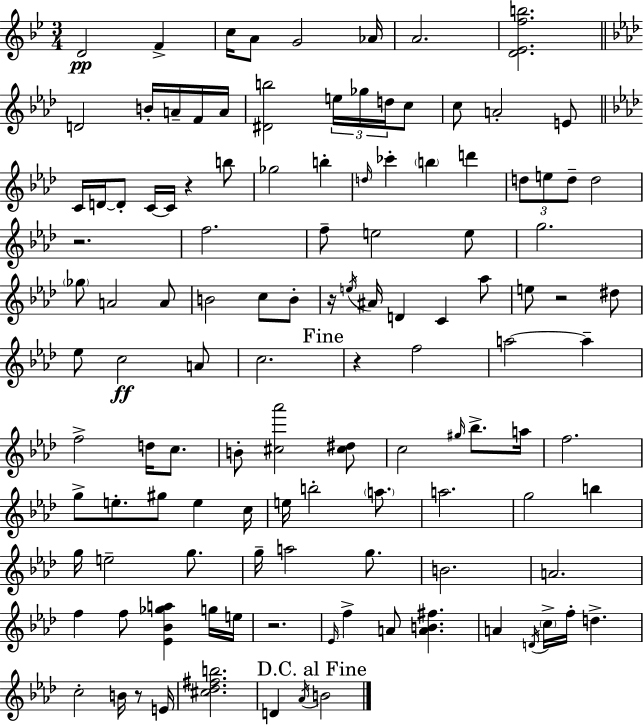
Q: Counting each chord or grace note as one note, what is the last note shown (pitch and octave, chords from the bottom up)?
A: B4